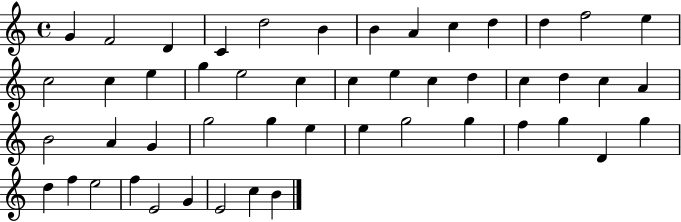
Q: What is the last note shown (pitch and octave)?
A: B4